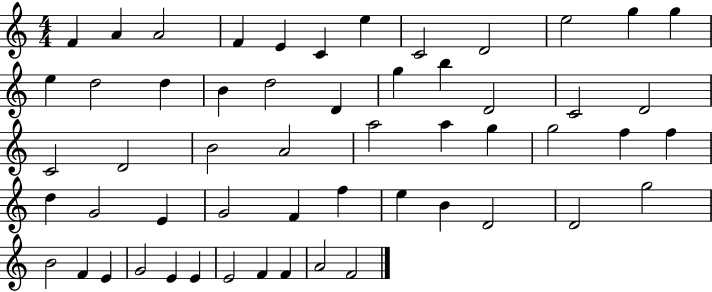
{
  \clef treble
  \numericTimeSignature
  \time 4/4
  \key c \major
  f'4 a'4 a'2 | f'4 e'4 c'4 e''4 | c'2 d'2 | e''2 g''4 g''4 | \break e''4 d''2 d''4 | b'4 d''2 d'4 | g''4 b''4 d'2 | c'2 d'2 | \break c'2 d'2 | b'2 a'2 | a''2 a''4 g''4 | g''2 f''4 f''4 | \break d''4 g'2 e'4 | g'2 f'4 f''4 | e''4 b'4 d'2 | d'2 g''2 | \break b'2 f'4 e'4 | g'2 e'4 e'4 | e'2 f'4 f'4 | a'2 f'2 | \break \bar "|."
}